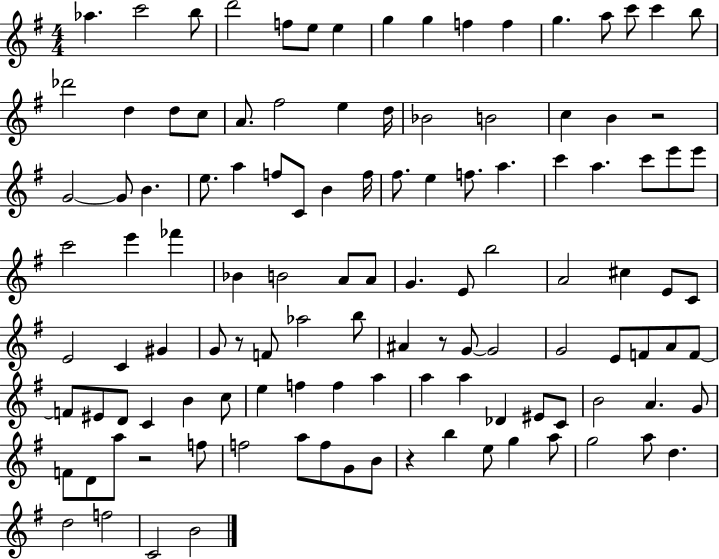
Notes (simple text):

Ab5/q. C6/h B5/e D6/h F5/e E5/e E5/q G5/q G5/q F5/q F5/q G5/q. A5/e C6/e C6/q B5/e Db6/h D5/q D5/e C5/e A4/e. F#5/h E5/q D5/s Bb4/h B4/h C5/q B4/q R/h G4/h G4/e B4/q. E5/e. A5/q F5/e C4/e B4/q F5/s F#5/e. E5/q F5/e. A5/q. C6/q A5/q. C6/e E6/e E6/e C6/h E6/q Fb6/q Bb4/q B4/h A4/e A4/e G4/q. E4/e B5/h A4/h C#5/q E4/e C4/e E4/h C4/q G#4/q G4/e R/e F4/e Ab5/h B5/e A#4/q R/e G4/e G4/h G4/h E4/e F4/e A4/e F4/e F4/e E#4/e D4/e C4/q B4/q C5/e E5/q F5/q F5/q A5/q A5/q A5/q Db4/q E#4/e C4/e B4/h A4/q. G4/e F4/e D4/e A5/e R/h F5/e F5/h A5/e F5/e G4/e B4/e R/q B5/q E5/e G5/q A5/e G5/h A5/e D5/q. D5/h F5/h C4/h B4/h